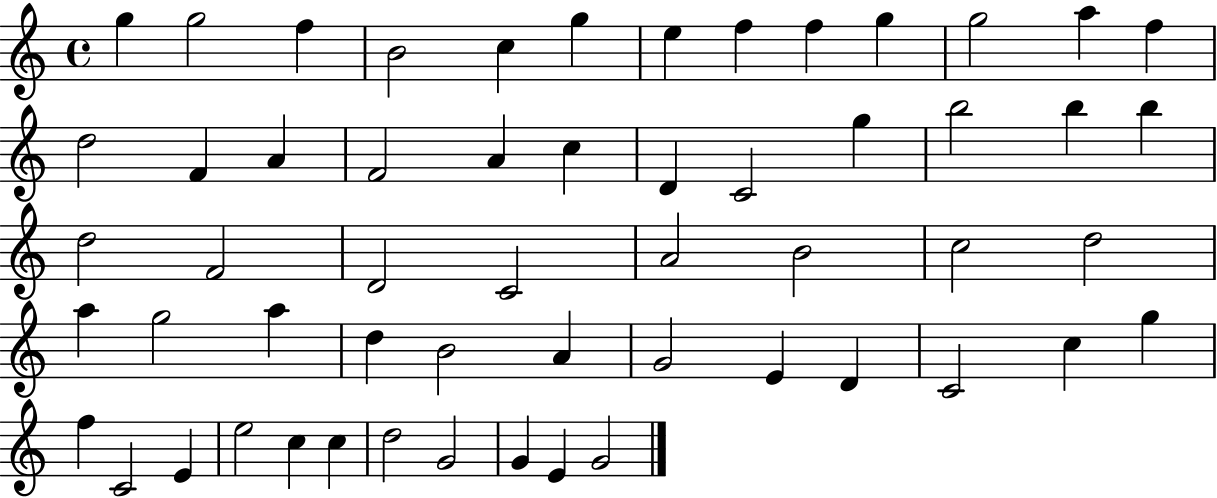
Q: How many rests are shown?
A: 0